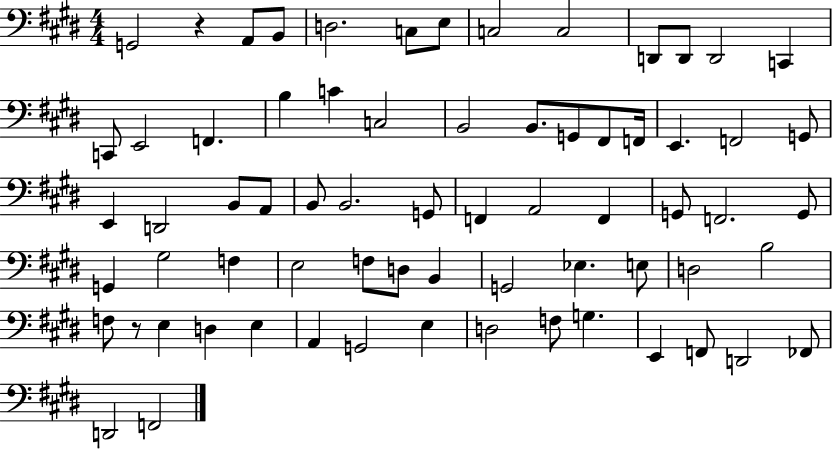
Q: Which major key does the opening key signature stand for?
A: E major